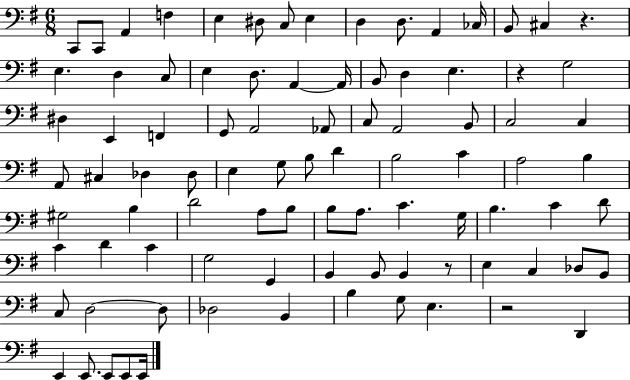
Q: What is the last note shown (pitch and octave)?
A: E2